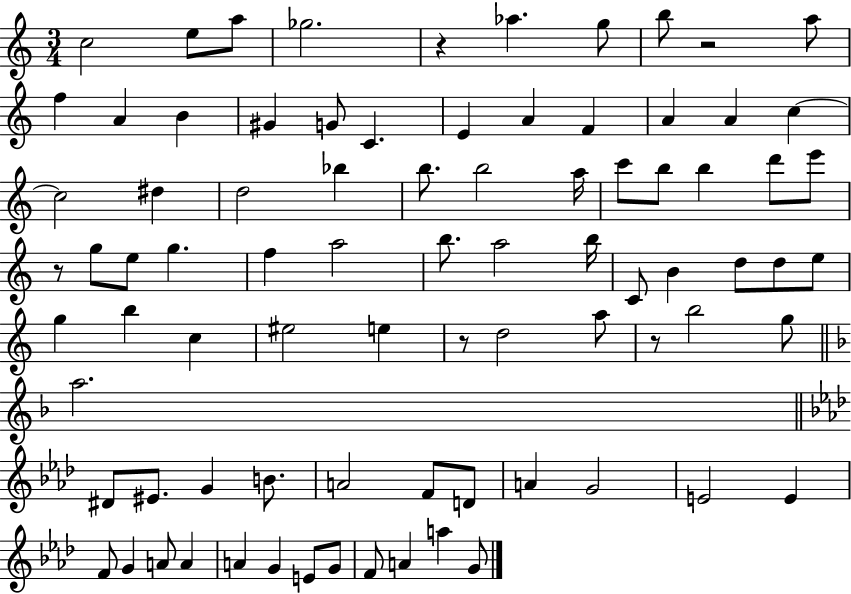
X:1
T:
M:3/4
L:1/8
K:C
c4 e a | _g6 | z2 _a3 g | b z4 a |
f2 A2 B2 | ^G2 =G C3 | E2 A2 F2 | A2 A2 c2- |
c4 ^d2 | d4 _b2 | b3/2 b4 a/2 | c' b b2 d' e' |
z g e g3 | f2 a4 | b3/2 a4 b/2 | C B2 d d e |
g2 b2 c2 | ^e4 =e2 | z d4 a | z b4 g ||
K:Dm
a6 ||
K:Ab
^D ^E3/2 G2 =B3/2 | =A4 F =D | =A2 G4 | =E4 =E2 |
F G2 =A =A2 | =A2 G2 =E G | F =A2 =a2 G |]